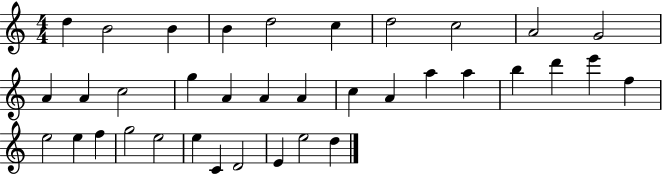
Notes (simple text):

D5/q B4/h B4/q B4/q D5/h C5/q D5/h C5/h A4/h G4/h A4/q A4/q C5/h G5/q A4/q A4/q A4/q C5/q A4/q A5/q A5/q B5/q D6/q E6/q F5/q E5/h E5/q F5/q G5/h E5/h E5/q C4/q D4/h E4/q E5/h D5/q